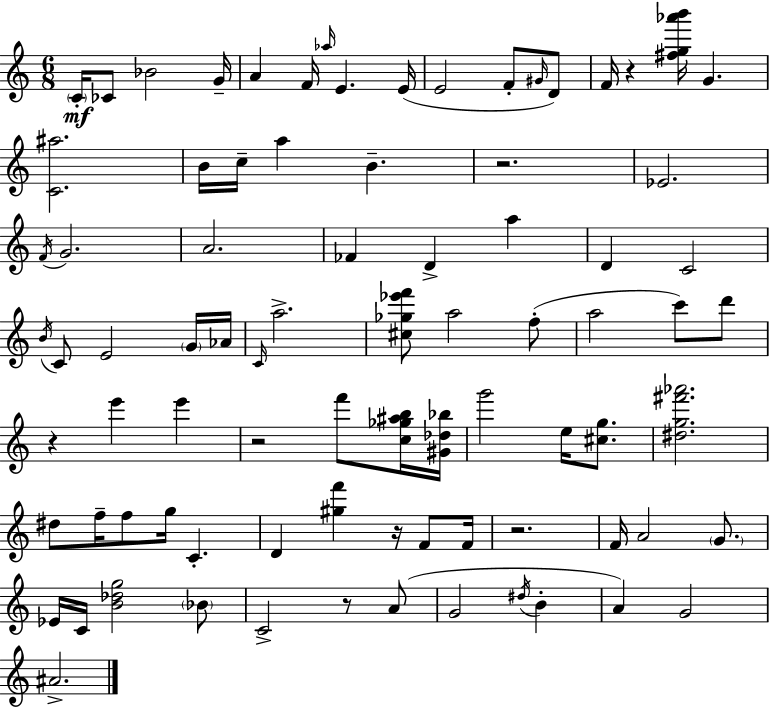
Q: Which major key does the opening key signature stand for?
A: C major